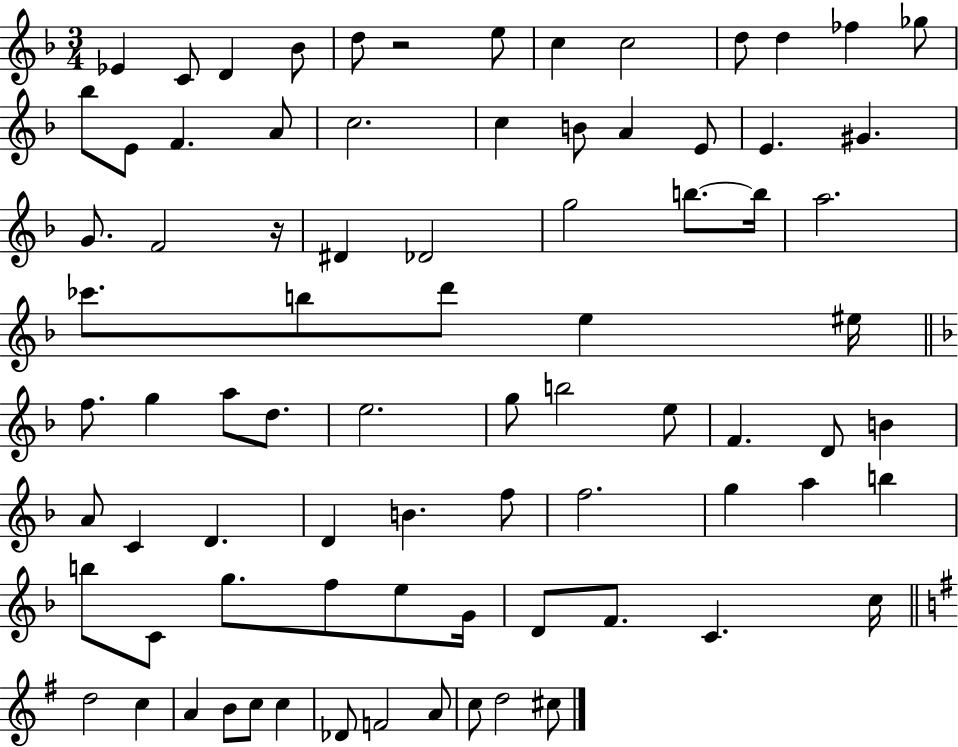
Eb4/q C4/e D4/q Bb4/e D5/e R/h E5/e C5/q C5/h D5/e D5/q Fb5/q Gb5/e Bb5/e E4/e F4/q. A4/e C5/h. C5/q B4/e A4/q E4/e E4/q. G#4/q. G4/e. F4/h R/s D#4/q Db4/h G5/h B5/e. B5/s A5/h. Cb6/e. B5/e D6/e E5/q E#5/s F5/e. G5/q A5/e D5/e. E5/h. G5/e B5/h E5/e F4/q. D4/e B4/q A4/e C4/q D4/q. D4/q B4/q. F5/e F5/h. G5/q A5/q B5/q B5/e C4/e G5/e. F5/e E5/e G4/s D4/e F4/e. C4/q. C5/s D5/h C5/q A4/q B4/e C5/e C5/q Db4/e F4/h A4/e C5/e D5/h C#5/e